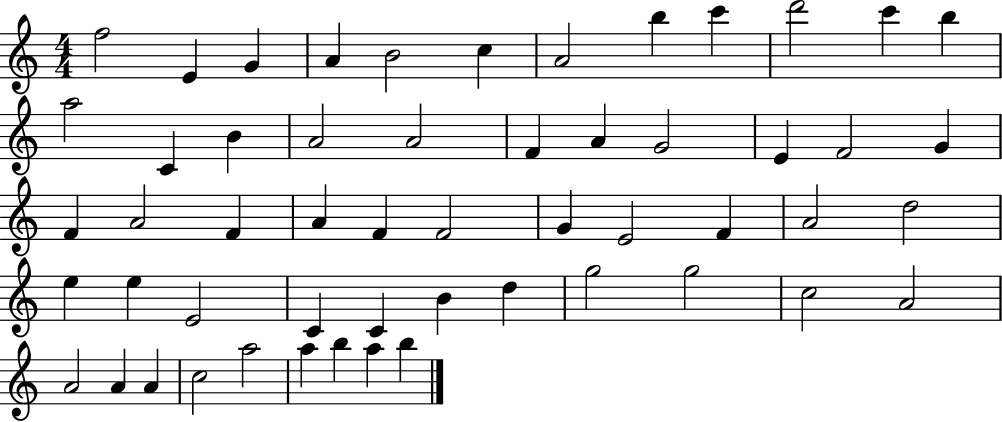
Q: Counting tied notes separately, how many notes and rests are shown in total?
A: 54